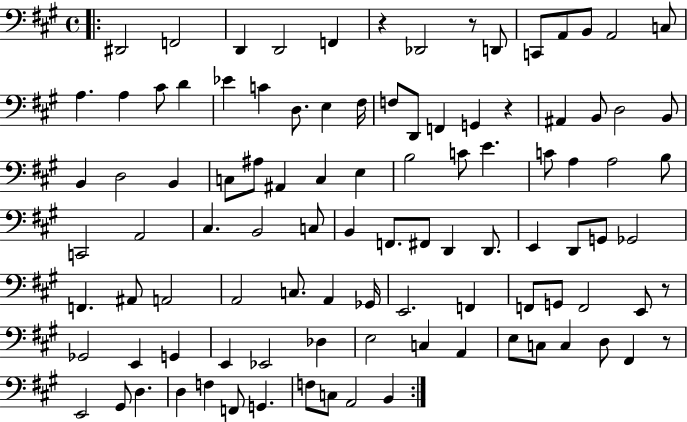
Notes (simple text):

D#2/h F2/h D2/q D2/h F2/q R/q Db2/h R/e D2/e C2/e A2/e B2/e A2/h C3/e A3/q. A3/q C#4/e D4/q Eb4/q C4/q D3/e. E3/q F#3/s F3/e D2/e F2/q G2/q R/q A#2/q B2/e D3/h B2/e B2/q D3/h B2/q C3/e A#3/e A#2/q C3/q E3/q B3/h C4/e E4/q. C4/e A3/q A3/h B3/e C2/h A2/h C#3/q. B2/h C3/e B2/q F2/e. F#2/e D2/q D2/e. E2/q D2/e G2/e Gb2/h F2/q. A#2/e A2/h A2/h C3/e. A2/q Gb2/s E2/h. F2/q F2/e G2/e F2/h E2/e R/e Gb2/h E2/q G2/q E2/q Eb2/h Db3/q E3/h C3/q A2/q E3/e C3/e C3/q D3/e F#2/q R/e E2/h G#2/e D3/q. D3/q F3/q F2/e G2/q. F3/e C3/e A2/h B2/q